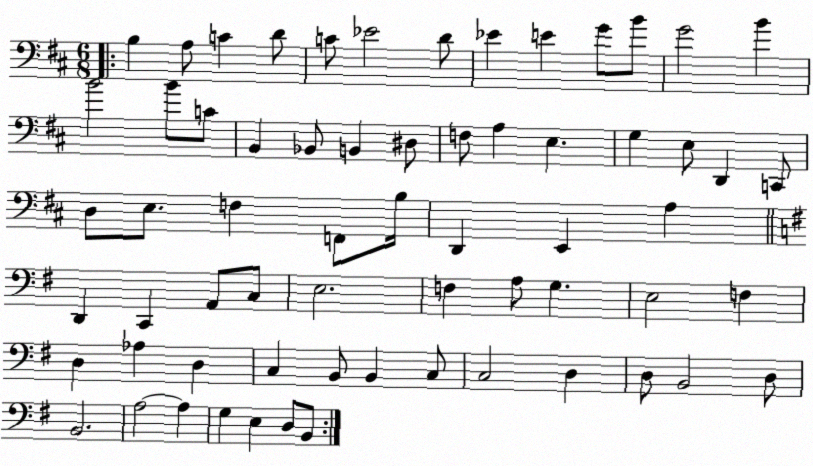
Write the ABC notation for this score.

X:1
T:
M:6/8
L:1/8
K:D clef=bass
|: B,2 A, =C2 D | =C _E4 D | _E2 =E2 G B | G4 B2 |
B4 B =C | B,,2 _B,, =B,,2 ^D, | =F, A,2 E,3 | G,2 E, D,,2 =C,, |
D, E,3/2 =F,2 =F,, B,/2 | D,,2 E,,2 A,2 ||
K:Em clef=bass
D,,2 C,,2 A,, C, | E,6 | =F,2 A, G,3 | E,4 =F,2 |
D,2 _A,2 D,2 | C,2 B,, B,,2 C, | C,4 D,2 | D, B,,4 D, |
B,,6 | A,4- A,2 | G,2 E,2 D, B,, :|